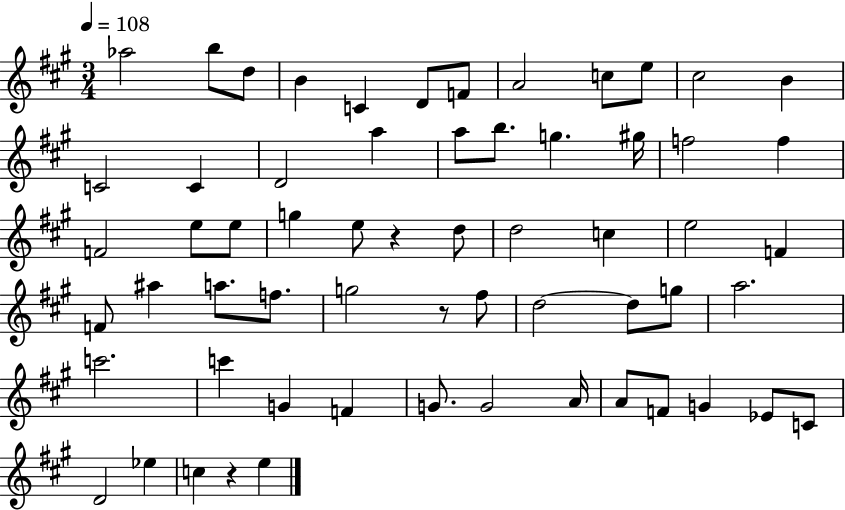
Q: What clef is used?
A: treble